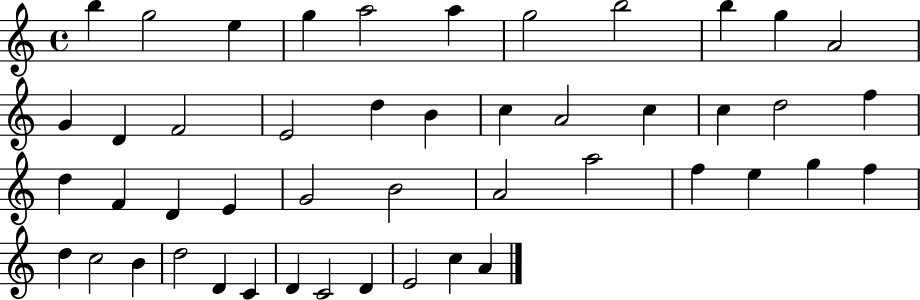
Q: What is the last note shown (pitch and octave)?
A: A4